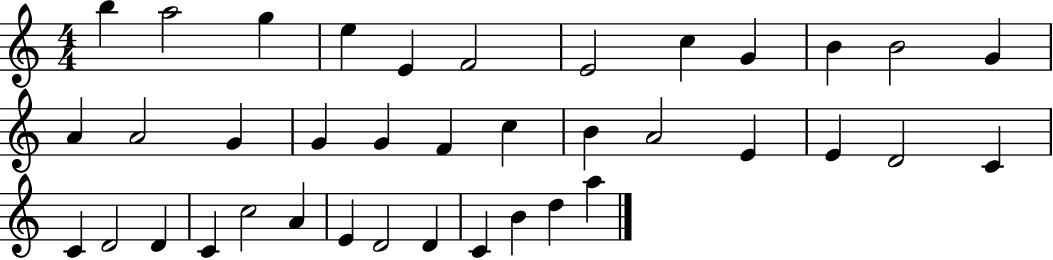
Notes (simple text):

B5/q A5/h G5/q E5/q E4/q F4/h E4/h C5/q G4/q B4/q B4/h G4/q A4/q A4/h G4/q G4/q G4/q F4/q C5/q B4/q A4/h E4/q E4/q D4/h C4/q C4/q D4/h D4/q C4/q C5/h A4/q E4/q D4/h D4/q C4/q B4/q D5/q A5/q